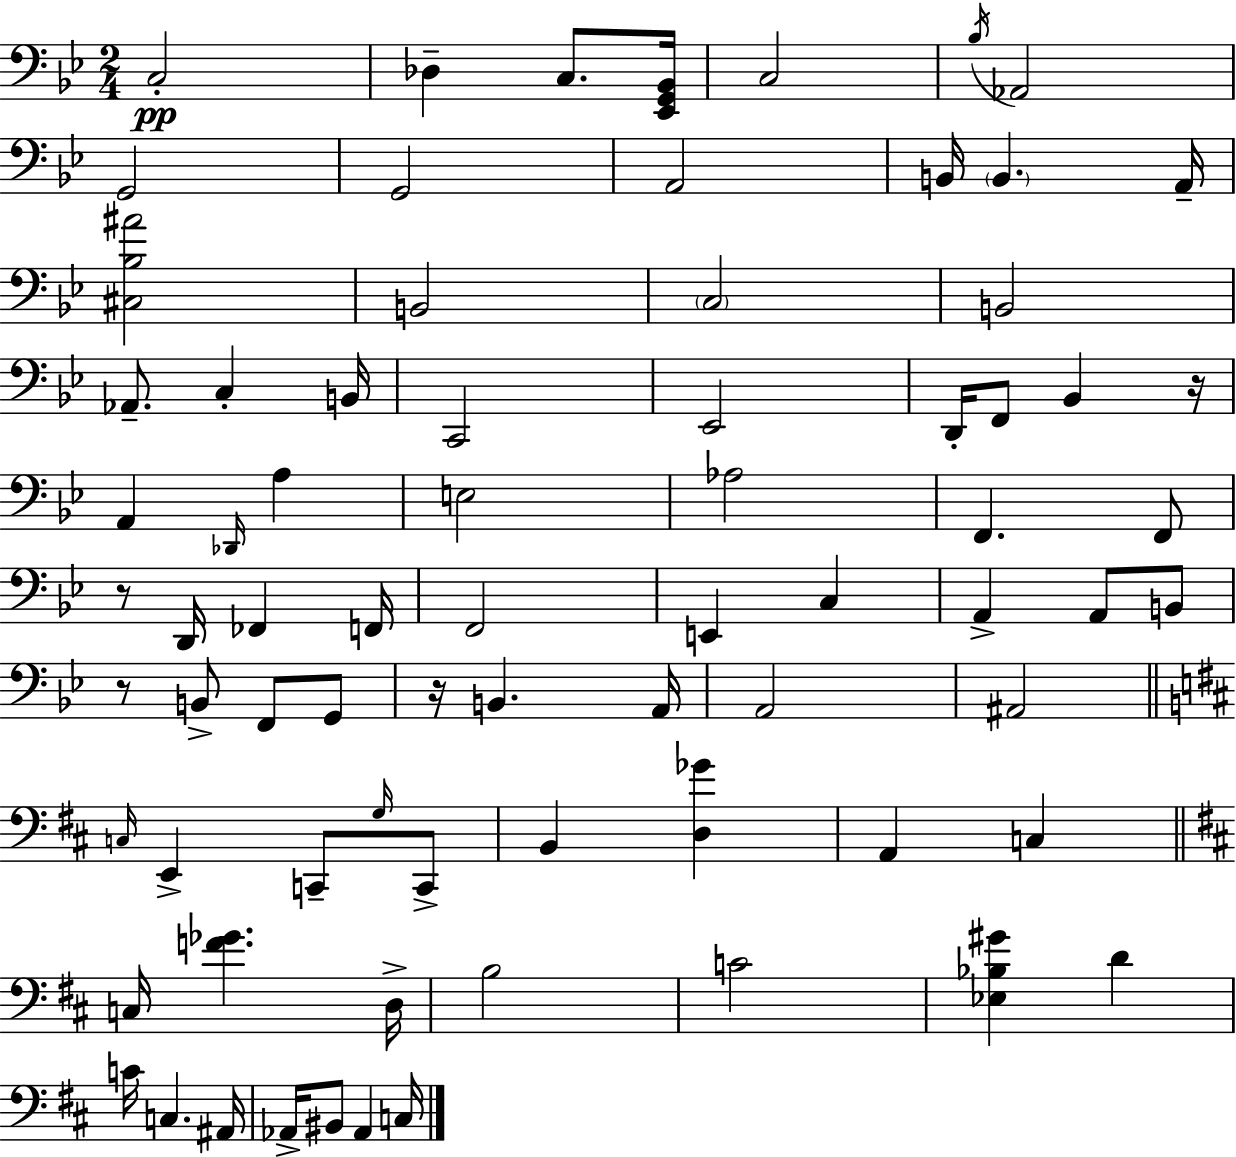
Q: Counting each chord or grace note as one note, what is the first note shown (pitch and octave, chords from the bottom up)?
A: C3